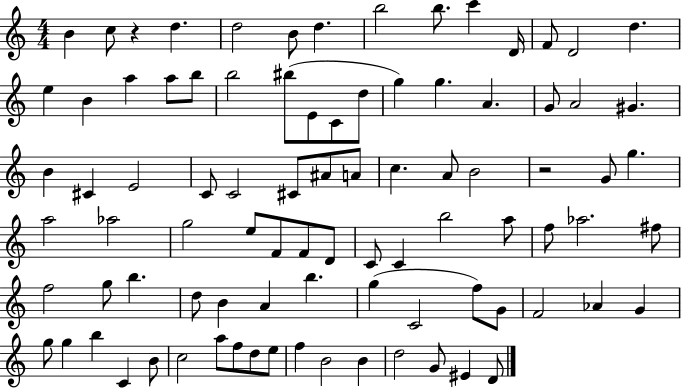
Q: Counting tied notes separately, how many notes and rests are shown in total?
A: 89